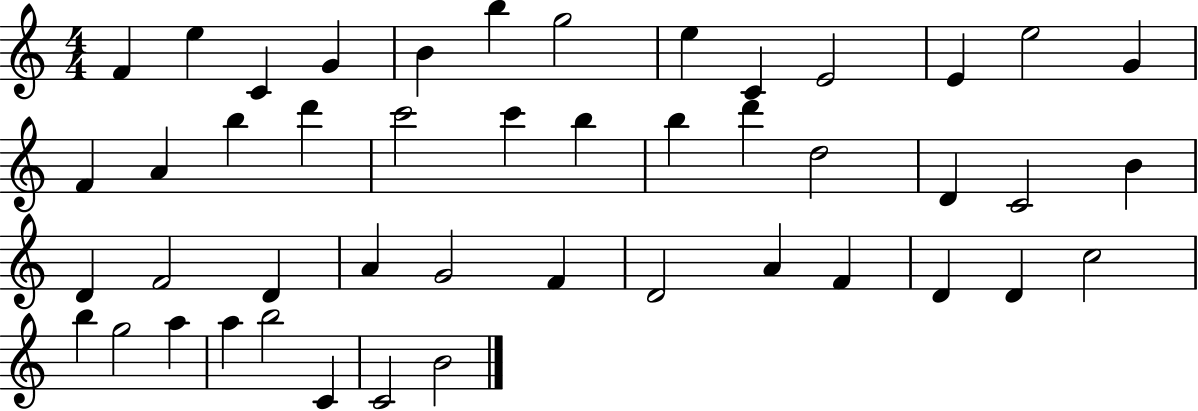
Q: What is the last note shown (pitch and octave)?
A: B4